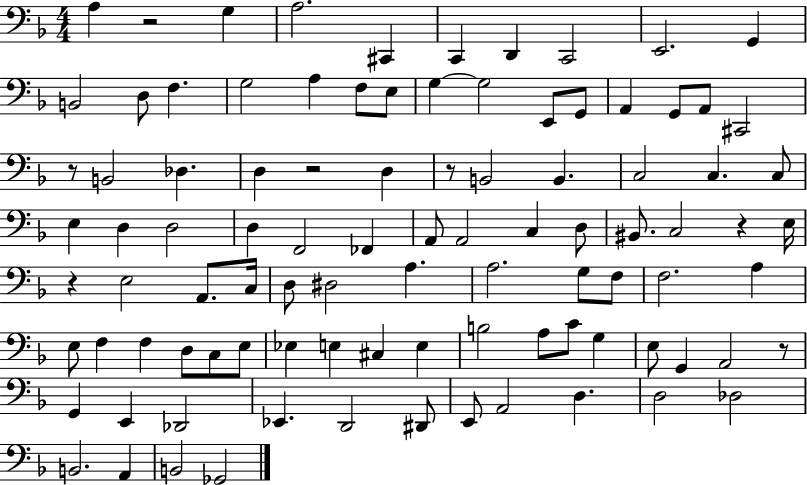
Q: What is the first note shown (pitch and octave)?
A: A3